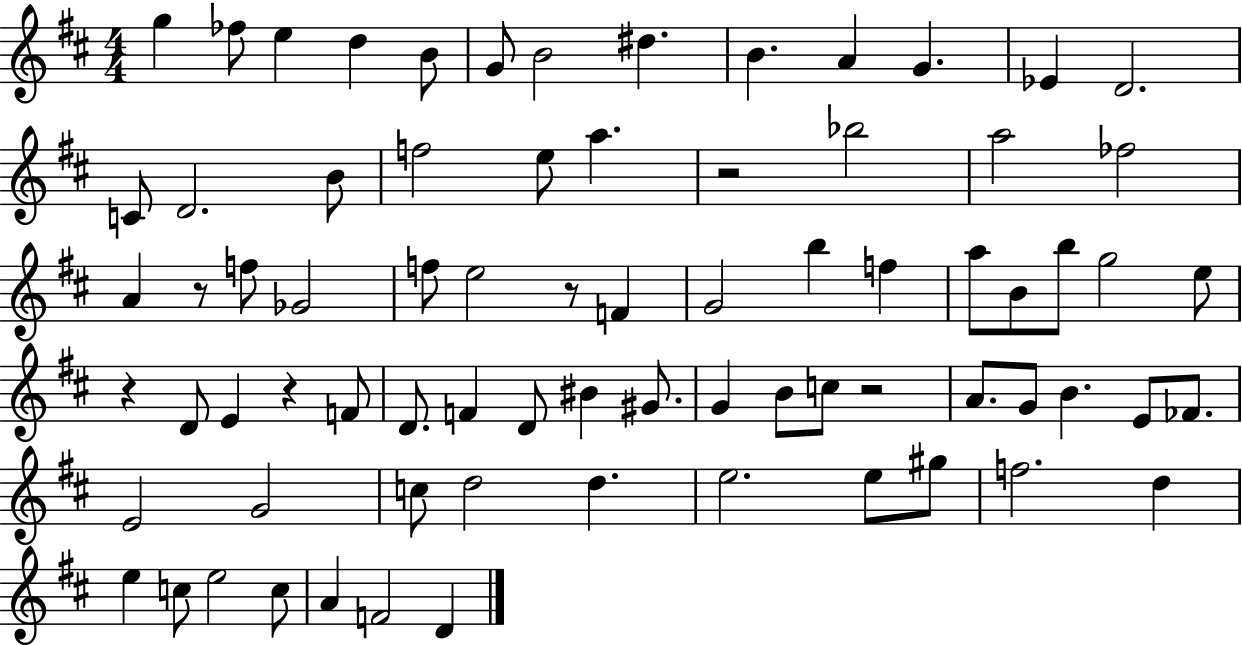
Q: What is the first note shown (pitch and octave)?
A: G5